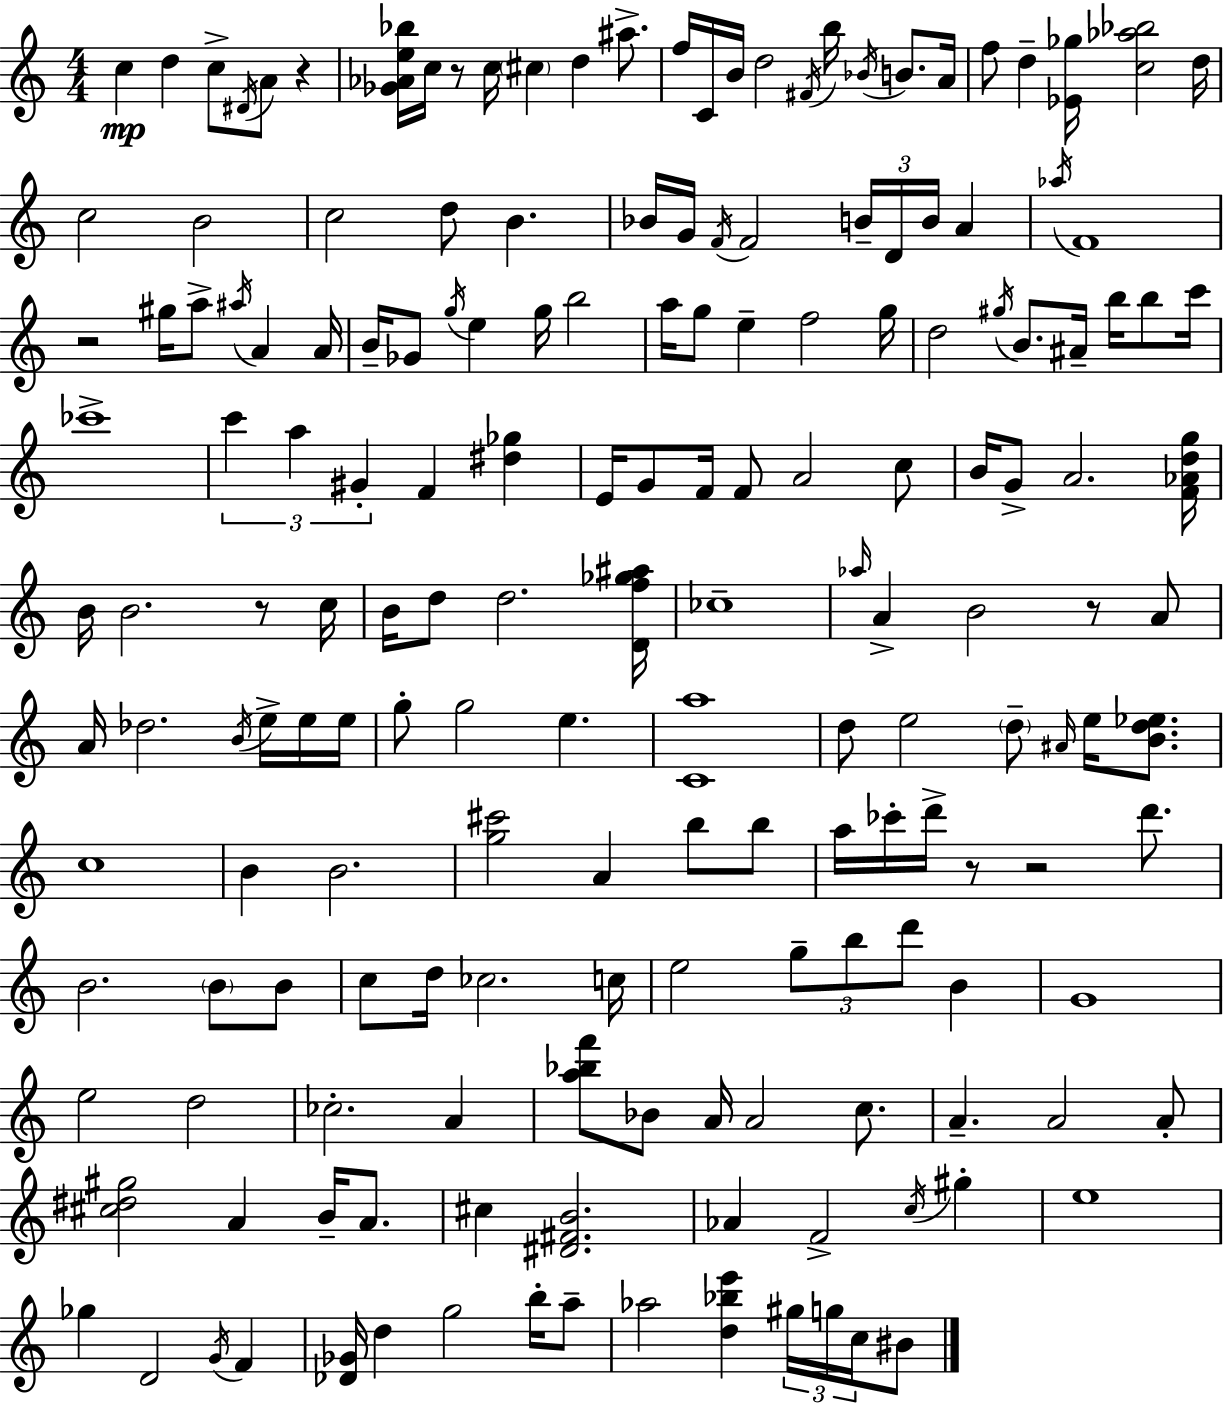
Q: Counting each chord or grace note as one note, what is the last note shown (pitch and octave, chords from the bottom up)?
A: B#4